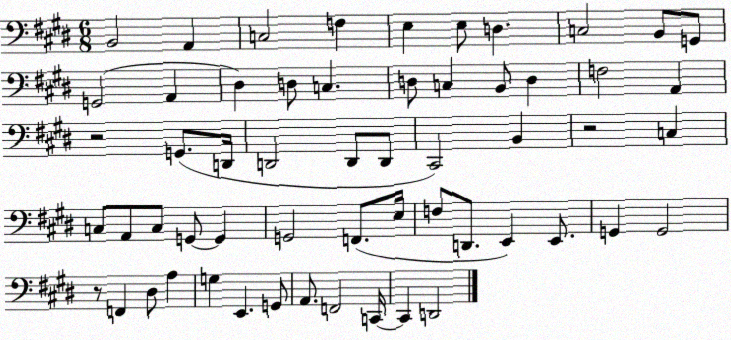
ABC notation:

X:1
T:
M:6/8
L:1/8
K:E clef=bass
B,,4 A,,2 | =C,4 =F,2 | E,2 E, =D,3 | =C,4 B,, =G,, |
(=G,,4 A,,2 | D,2) =D, =C,3 | =D, =C,2 B,, =D,2 | =F,4 A,,2 |
z4 (=G,,3/2 =D,,/2 | =D,,4 =D,, =D,, | C,,4) B,,2 | z4 =C,2 |
=C, A,, =C, =G,,- =G,,2 | =G,,4 (=F,,3/2 E,/2 | =F, =D,,3/2 E,,2) E,,3/2 | =G,,2 =G,,4 |
z =F,,2 D, A,2 | =G,2 E,,3 =G,, | A,,3/2 =F,,4 =C,,/2- | =C,,2 =D,,4 |]